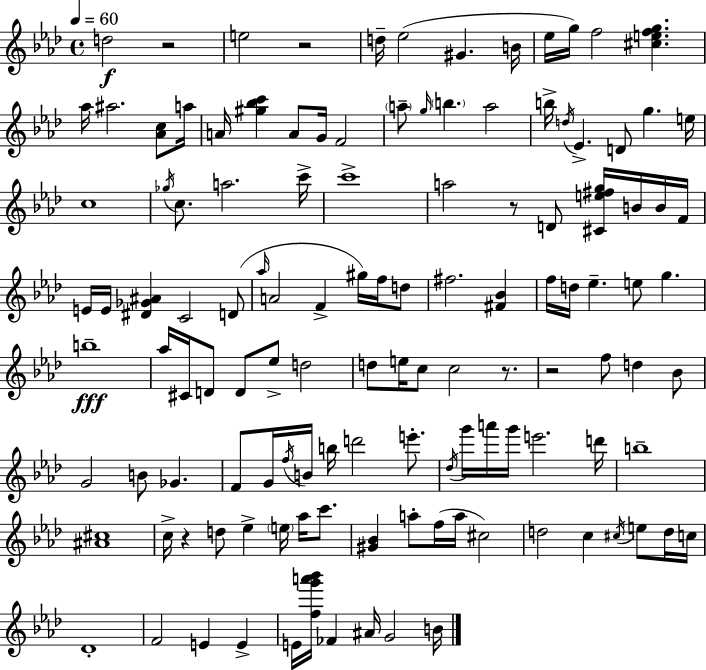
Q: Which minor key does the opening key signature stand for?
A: F minor